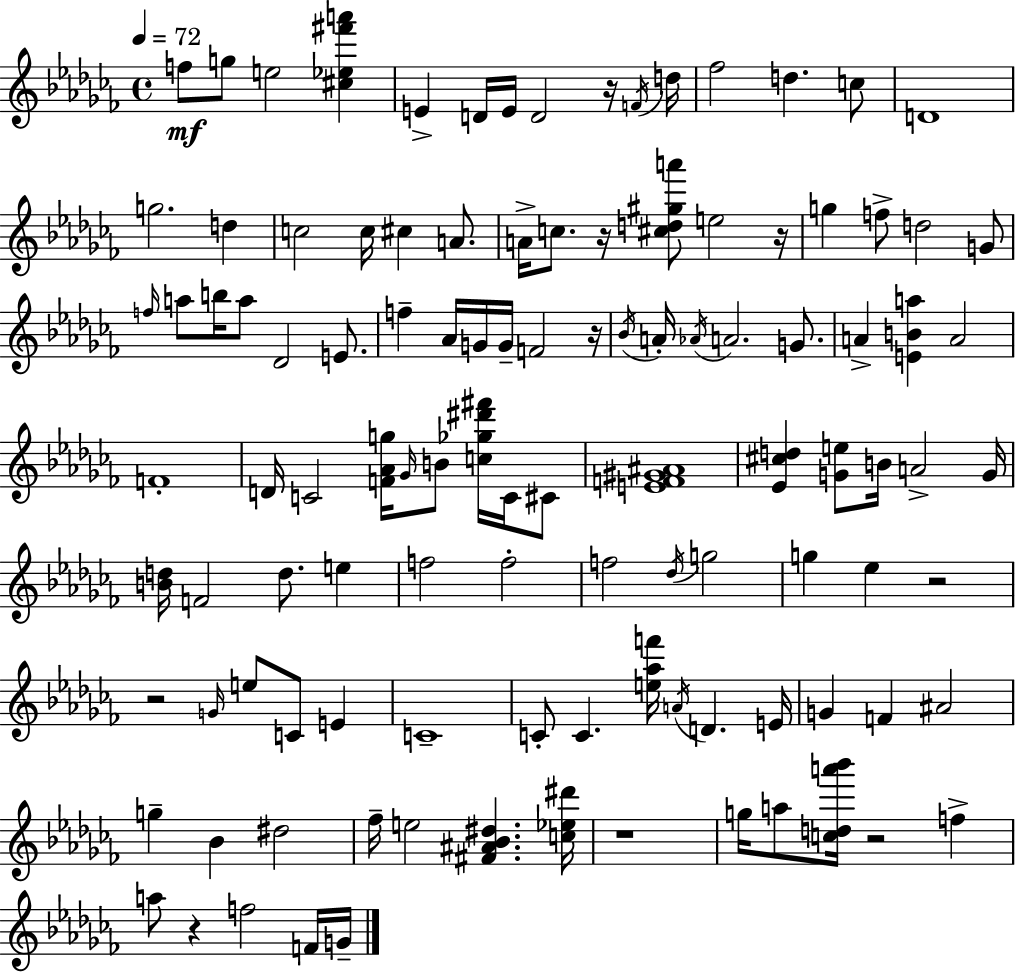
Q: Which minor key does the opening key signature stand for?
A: Ab minor